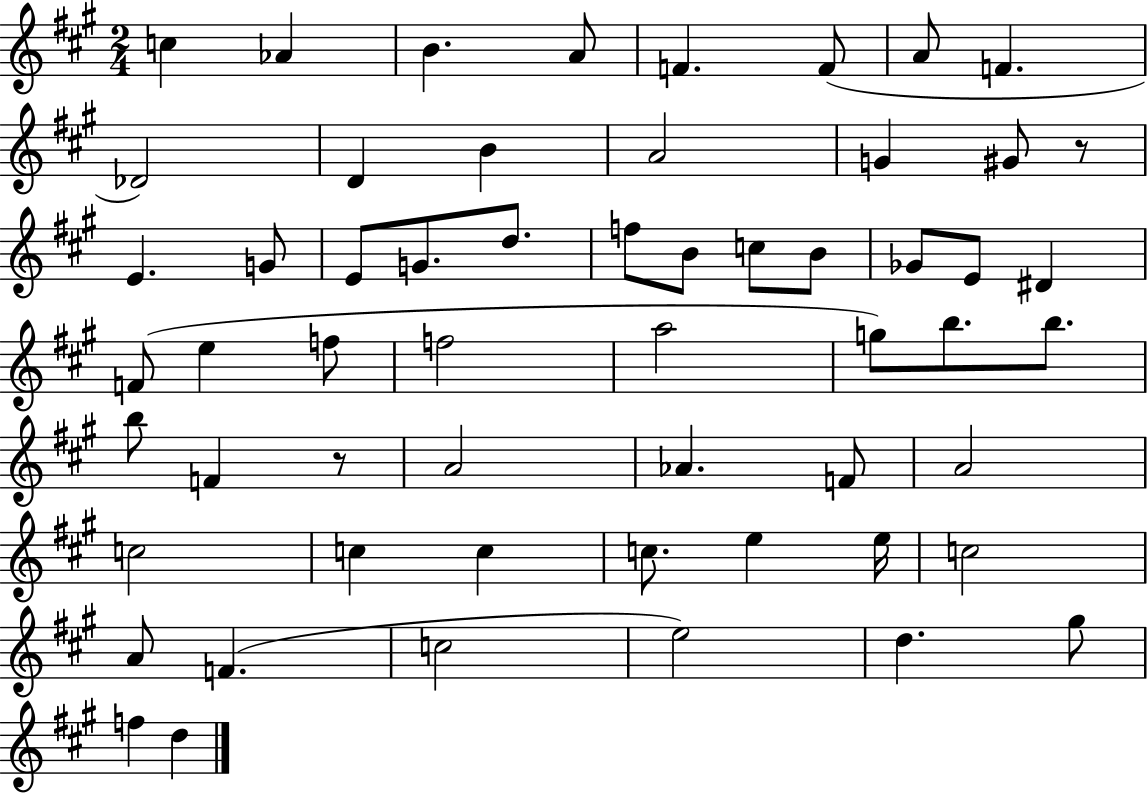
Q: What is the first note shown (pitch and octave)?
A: C5